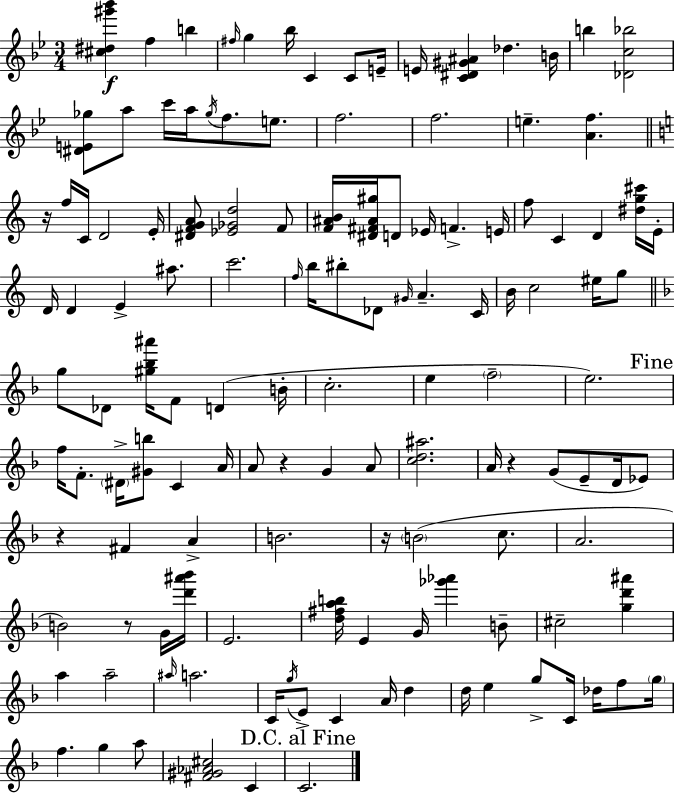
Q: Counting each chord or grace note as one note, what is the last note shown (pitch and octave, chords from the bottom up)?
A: C4